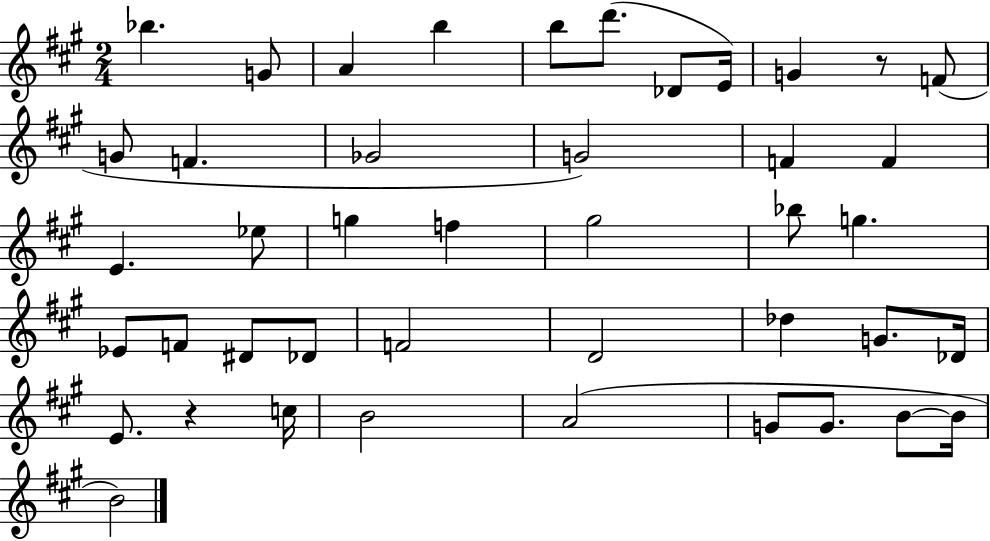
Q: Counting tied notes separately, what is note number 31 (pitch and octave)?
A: G4